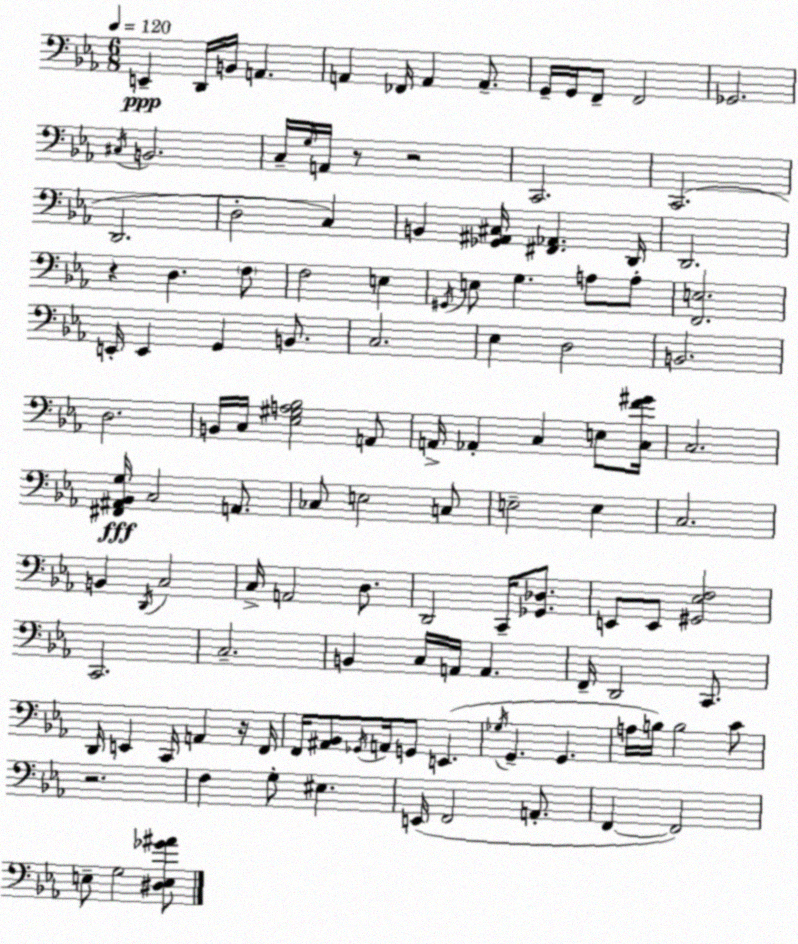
X:1
T:
M:6/8
L:1/8
Q:1/4=120
K:Eb clef=bass
!ppp!!tenuto!=E,,2 D,,/2 =B,,/2 =A,,3 | =A,,2 _F,,/2 =A,,2 !tenuto!=A,,3/2 | !tenuto!G,,/2 G,,/2 !tenuto!F,, F,,4 | _G,,6 |
{/^C,/2} =B,,6 | !tenuto!C,/2 {G,/2} =A,,/2 z z4 | C,,6 | (C,,6 |
D,,6 | .D,4 C,2) | =B,,2 [_G,,^A,,^C,]/2 [^F,,_A,,]3 D,,/2 | D,,6 |
z2 D,3 F, | F,4 =E,2 | {/^G,,/2} =E, =G,3 =A, .=A, | [F,,=E,]6 |
.=E,,/2 =E,,2 G,,2 =B,,3/2 | C,6 | E,2 D,4 | =B,,6 |
D,6 | =B,,/2 C,/2 [E,^G,=A,_B,]4 =A,, | !accent!=A,,/2 ._A,,2 C,2 =E, [C,F^G]/2 | C,6 |
!fff![^F,,^A,,B,,G,]/2 C,4 =A,,3/2 | _C, =E,4 =C, | !tenuto!=E,4 =E,2 | C,6 |
=B,,2 {/D,,/2} C,4 | !accent!C,/2 =A,,4 D,3/2 | D,,4 !tenuto!C,,/2 [_G,,_D,]3/2 | =E,, =E,, [^G,,_E,F,]4 |
C,,6 | !tenuto!C,6 | =B,,2 C,/2 =A,,/2 =A,,3 | !tenuto!F,,/2 D,,4 C,,3/2 |
D,,/2 =E,,2 C,,/2 =A,,2 z/2 F,,/2 | F,,/2 [^A,,B,,] {/_G,,/2} =A,,/2 =G,, (=E,,3 | {/_G,/2} !tenuto!=G,,3 =G,,3 | =A,/2 =B,/2) =B,4 C |
z6 | F,2 .G, ^E,3 | (=E,,/2 F,,4 .=A,,3/2 | F,,2- F,,4) |
!tenuto!=E, G,4 [^D,=E,_G^A] |]